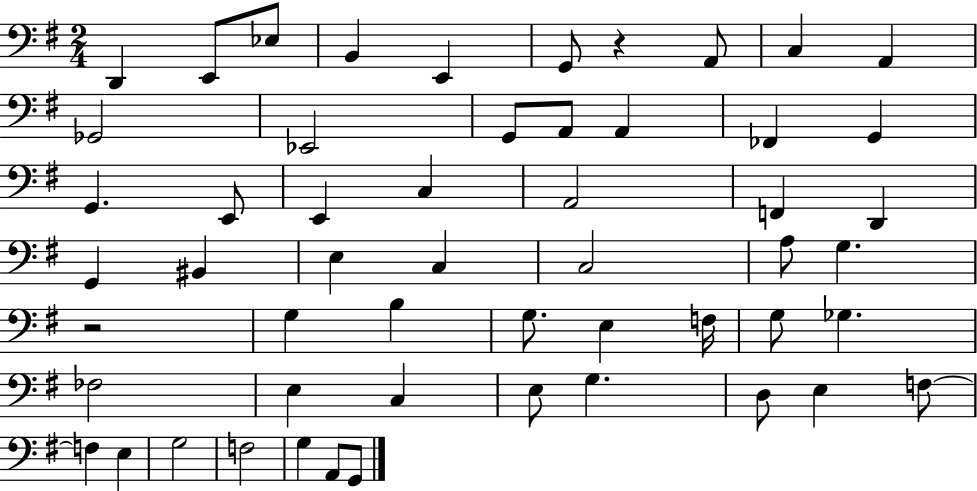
D2/q E2/e Eb3/e B2/q E2/q G2/e R/q A2/e C3/q A2/q Gb2/h Eb2/h G2/e A2/e A2/q Fb2/q G2/q G2/q. E2/e E2/q C3/q A2/h F2/q D2/q G2/q B#2/q E3/q C3/q C3/h A3/e G3/q. R/h G3/q B3/q G3/e. E3/q F3/s G3/e Gb3/q. Fb3/h E3/q C3/q E3/e G3/q. D3/e E3/q F3/e F3/q E3/q G3/h F3/h G3/q A2/e G2/e